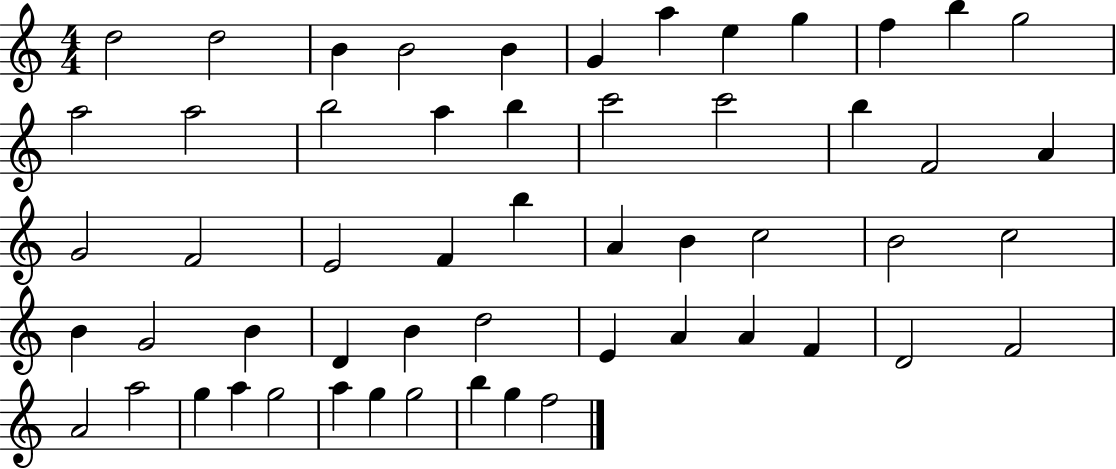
D5/h D5/h B4/q B4/h B4/q G4/q A5/q E5/q G5/q F5/q B5/q G5/h A5/h A5/h B5/h A5/q B5/q C6/h C6/h B5/q F4/h A4/q G4/h F4/h E4/h F4/q B5/q A4/q B4/q C5/h B4/h C5/h B4/q G4/h B4/q D4/q B4/q D5/h E4/q A4/q A4/q F4/q D4/h F4/h A4/h A5/h G5/q A5/q G5/h A5/q G5/q G5/h B5/q G5/q F5/h